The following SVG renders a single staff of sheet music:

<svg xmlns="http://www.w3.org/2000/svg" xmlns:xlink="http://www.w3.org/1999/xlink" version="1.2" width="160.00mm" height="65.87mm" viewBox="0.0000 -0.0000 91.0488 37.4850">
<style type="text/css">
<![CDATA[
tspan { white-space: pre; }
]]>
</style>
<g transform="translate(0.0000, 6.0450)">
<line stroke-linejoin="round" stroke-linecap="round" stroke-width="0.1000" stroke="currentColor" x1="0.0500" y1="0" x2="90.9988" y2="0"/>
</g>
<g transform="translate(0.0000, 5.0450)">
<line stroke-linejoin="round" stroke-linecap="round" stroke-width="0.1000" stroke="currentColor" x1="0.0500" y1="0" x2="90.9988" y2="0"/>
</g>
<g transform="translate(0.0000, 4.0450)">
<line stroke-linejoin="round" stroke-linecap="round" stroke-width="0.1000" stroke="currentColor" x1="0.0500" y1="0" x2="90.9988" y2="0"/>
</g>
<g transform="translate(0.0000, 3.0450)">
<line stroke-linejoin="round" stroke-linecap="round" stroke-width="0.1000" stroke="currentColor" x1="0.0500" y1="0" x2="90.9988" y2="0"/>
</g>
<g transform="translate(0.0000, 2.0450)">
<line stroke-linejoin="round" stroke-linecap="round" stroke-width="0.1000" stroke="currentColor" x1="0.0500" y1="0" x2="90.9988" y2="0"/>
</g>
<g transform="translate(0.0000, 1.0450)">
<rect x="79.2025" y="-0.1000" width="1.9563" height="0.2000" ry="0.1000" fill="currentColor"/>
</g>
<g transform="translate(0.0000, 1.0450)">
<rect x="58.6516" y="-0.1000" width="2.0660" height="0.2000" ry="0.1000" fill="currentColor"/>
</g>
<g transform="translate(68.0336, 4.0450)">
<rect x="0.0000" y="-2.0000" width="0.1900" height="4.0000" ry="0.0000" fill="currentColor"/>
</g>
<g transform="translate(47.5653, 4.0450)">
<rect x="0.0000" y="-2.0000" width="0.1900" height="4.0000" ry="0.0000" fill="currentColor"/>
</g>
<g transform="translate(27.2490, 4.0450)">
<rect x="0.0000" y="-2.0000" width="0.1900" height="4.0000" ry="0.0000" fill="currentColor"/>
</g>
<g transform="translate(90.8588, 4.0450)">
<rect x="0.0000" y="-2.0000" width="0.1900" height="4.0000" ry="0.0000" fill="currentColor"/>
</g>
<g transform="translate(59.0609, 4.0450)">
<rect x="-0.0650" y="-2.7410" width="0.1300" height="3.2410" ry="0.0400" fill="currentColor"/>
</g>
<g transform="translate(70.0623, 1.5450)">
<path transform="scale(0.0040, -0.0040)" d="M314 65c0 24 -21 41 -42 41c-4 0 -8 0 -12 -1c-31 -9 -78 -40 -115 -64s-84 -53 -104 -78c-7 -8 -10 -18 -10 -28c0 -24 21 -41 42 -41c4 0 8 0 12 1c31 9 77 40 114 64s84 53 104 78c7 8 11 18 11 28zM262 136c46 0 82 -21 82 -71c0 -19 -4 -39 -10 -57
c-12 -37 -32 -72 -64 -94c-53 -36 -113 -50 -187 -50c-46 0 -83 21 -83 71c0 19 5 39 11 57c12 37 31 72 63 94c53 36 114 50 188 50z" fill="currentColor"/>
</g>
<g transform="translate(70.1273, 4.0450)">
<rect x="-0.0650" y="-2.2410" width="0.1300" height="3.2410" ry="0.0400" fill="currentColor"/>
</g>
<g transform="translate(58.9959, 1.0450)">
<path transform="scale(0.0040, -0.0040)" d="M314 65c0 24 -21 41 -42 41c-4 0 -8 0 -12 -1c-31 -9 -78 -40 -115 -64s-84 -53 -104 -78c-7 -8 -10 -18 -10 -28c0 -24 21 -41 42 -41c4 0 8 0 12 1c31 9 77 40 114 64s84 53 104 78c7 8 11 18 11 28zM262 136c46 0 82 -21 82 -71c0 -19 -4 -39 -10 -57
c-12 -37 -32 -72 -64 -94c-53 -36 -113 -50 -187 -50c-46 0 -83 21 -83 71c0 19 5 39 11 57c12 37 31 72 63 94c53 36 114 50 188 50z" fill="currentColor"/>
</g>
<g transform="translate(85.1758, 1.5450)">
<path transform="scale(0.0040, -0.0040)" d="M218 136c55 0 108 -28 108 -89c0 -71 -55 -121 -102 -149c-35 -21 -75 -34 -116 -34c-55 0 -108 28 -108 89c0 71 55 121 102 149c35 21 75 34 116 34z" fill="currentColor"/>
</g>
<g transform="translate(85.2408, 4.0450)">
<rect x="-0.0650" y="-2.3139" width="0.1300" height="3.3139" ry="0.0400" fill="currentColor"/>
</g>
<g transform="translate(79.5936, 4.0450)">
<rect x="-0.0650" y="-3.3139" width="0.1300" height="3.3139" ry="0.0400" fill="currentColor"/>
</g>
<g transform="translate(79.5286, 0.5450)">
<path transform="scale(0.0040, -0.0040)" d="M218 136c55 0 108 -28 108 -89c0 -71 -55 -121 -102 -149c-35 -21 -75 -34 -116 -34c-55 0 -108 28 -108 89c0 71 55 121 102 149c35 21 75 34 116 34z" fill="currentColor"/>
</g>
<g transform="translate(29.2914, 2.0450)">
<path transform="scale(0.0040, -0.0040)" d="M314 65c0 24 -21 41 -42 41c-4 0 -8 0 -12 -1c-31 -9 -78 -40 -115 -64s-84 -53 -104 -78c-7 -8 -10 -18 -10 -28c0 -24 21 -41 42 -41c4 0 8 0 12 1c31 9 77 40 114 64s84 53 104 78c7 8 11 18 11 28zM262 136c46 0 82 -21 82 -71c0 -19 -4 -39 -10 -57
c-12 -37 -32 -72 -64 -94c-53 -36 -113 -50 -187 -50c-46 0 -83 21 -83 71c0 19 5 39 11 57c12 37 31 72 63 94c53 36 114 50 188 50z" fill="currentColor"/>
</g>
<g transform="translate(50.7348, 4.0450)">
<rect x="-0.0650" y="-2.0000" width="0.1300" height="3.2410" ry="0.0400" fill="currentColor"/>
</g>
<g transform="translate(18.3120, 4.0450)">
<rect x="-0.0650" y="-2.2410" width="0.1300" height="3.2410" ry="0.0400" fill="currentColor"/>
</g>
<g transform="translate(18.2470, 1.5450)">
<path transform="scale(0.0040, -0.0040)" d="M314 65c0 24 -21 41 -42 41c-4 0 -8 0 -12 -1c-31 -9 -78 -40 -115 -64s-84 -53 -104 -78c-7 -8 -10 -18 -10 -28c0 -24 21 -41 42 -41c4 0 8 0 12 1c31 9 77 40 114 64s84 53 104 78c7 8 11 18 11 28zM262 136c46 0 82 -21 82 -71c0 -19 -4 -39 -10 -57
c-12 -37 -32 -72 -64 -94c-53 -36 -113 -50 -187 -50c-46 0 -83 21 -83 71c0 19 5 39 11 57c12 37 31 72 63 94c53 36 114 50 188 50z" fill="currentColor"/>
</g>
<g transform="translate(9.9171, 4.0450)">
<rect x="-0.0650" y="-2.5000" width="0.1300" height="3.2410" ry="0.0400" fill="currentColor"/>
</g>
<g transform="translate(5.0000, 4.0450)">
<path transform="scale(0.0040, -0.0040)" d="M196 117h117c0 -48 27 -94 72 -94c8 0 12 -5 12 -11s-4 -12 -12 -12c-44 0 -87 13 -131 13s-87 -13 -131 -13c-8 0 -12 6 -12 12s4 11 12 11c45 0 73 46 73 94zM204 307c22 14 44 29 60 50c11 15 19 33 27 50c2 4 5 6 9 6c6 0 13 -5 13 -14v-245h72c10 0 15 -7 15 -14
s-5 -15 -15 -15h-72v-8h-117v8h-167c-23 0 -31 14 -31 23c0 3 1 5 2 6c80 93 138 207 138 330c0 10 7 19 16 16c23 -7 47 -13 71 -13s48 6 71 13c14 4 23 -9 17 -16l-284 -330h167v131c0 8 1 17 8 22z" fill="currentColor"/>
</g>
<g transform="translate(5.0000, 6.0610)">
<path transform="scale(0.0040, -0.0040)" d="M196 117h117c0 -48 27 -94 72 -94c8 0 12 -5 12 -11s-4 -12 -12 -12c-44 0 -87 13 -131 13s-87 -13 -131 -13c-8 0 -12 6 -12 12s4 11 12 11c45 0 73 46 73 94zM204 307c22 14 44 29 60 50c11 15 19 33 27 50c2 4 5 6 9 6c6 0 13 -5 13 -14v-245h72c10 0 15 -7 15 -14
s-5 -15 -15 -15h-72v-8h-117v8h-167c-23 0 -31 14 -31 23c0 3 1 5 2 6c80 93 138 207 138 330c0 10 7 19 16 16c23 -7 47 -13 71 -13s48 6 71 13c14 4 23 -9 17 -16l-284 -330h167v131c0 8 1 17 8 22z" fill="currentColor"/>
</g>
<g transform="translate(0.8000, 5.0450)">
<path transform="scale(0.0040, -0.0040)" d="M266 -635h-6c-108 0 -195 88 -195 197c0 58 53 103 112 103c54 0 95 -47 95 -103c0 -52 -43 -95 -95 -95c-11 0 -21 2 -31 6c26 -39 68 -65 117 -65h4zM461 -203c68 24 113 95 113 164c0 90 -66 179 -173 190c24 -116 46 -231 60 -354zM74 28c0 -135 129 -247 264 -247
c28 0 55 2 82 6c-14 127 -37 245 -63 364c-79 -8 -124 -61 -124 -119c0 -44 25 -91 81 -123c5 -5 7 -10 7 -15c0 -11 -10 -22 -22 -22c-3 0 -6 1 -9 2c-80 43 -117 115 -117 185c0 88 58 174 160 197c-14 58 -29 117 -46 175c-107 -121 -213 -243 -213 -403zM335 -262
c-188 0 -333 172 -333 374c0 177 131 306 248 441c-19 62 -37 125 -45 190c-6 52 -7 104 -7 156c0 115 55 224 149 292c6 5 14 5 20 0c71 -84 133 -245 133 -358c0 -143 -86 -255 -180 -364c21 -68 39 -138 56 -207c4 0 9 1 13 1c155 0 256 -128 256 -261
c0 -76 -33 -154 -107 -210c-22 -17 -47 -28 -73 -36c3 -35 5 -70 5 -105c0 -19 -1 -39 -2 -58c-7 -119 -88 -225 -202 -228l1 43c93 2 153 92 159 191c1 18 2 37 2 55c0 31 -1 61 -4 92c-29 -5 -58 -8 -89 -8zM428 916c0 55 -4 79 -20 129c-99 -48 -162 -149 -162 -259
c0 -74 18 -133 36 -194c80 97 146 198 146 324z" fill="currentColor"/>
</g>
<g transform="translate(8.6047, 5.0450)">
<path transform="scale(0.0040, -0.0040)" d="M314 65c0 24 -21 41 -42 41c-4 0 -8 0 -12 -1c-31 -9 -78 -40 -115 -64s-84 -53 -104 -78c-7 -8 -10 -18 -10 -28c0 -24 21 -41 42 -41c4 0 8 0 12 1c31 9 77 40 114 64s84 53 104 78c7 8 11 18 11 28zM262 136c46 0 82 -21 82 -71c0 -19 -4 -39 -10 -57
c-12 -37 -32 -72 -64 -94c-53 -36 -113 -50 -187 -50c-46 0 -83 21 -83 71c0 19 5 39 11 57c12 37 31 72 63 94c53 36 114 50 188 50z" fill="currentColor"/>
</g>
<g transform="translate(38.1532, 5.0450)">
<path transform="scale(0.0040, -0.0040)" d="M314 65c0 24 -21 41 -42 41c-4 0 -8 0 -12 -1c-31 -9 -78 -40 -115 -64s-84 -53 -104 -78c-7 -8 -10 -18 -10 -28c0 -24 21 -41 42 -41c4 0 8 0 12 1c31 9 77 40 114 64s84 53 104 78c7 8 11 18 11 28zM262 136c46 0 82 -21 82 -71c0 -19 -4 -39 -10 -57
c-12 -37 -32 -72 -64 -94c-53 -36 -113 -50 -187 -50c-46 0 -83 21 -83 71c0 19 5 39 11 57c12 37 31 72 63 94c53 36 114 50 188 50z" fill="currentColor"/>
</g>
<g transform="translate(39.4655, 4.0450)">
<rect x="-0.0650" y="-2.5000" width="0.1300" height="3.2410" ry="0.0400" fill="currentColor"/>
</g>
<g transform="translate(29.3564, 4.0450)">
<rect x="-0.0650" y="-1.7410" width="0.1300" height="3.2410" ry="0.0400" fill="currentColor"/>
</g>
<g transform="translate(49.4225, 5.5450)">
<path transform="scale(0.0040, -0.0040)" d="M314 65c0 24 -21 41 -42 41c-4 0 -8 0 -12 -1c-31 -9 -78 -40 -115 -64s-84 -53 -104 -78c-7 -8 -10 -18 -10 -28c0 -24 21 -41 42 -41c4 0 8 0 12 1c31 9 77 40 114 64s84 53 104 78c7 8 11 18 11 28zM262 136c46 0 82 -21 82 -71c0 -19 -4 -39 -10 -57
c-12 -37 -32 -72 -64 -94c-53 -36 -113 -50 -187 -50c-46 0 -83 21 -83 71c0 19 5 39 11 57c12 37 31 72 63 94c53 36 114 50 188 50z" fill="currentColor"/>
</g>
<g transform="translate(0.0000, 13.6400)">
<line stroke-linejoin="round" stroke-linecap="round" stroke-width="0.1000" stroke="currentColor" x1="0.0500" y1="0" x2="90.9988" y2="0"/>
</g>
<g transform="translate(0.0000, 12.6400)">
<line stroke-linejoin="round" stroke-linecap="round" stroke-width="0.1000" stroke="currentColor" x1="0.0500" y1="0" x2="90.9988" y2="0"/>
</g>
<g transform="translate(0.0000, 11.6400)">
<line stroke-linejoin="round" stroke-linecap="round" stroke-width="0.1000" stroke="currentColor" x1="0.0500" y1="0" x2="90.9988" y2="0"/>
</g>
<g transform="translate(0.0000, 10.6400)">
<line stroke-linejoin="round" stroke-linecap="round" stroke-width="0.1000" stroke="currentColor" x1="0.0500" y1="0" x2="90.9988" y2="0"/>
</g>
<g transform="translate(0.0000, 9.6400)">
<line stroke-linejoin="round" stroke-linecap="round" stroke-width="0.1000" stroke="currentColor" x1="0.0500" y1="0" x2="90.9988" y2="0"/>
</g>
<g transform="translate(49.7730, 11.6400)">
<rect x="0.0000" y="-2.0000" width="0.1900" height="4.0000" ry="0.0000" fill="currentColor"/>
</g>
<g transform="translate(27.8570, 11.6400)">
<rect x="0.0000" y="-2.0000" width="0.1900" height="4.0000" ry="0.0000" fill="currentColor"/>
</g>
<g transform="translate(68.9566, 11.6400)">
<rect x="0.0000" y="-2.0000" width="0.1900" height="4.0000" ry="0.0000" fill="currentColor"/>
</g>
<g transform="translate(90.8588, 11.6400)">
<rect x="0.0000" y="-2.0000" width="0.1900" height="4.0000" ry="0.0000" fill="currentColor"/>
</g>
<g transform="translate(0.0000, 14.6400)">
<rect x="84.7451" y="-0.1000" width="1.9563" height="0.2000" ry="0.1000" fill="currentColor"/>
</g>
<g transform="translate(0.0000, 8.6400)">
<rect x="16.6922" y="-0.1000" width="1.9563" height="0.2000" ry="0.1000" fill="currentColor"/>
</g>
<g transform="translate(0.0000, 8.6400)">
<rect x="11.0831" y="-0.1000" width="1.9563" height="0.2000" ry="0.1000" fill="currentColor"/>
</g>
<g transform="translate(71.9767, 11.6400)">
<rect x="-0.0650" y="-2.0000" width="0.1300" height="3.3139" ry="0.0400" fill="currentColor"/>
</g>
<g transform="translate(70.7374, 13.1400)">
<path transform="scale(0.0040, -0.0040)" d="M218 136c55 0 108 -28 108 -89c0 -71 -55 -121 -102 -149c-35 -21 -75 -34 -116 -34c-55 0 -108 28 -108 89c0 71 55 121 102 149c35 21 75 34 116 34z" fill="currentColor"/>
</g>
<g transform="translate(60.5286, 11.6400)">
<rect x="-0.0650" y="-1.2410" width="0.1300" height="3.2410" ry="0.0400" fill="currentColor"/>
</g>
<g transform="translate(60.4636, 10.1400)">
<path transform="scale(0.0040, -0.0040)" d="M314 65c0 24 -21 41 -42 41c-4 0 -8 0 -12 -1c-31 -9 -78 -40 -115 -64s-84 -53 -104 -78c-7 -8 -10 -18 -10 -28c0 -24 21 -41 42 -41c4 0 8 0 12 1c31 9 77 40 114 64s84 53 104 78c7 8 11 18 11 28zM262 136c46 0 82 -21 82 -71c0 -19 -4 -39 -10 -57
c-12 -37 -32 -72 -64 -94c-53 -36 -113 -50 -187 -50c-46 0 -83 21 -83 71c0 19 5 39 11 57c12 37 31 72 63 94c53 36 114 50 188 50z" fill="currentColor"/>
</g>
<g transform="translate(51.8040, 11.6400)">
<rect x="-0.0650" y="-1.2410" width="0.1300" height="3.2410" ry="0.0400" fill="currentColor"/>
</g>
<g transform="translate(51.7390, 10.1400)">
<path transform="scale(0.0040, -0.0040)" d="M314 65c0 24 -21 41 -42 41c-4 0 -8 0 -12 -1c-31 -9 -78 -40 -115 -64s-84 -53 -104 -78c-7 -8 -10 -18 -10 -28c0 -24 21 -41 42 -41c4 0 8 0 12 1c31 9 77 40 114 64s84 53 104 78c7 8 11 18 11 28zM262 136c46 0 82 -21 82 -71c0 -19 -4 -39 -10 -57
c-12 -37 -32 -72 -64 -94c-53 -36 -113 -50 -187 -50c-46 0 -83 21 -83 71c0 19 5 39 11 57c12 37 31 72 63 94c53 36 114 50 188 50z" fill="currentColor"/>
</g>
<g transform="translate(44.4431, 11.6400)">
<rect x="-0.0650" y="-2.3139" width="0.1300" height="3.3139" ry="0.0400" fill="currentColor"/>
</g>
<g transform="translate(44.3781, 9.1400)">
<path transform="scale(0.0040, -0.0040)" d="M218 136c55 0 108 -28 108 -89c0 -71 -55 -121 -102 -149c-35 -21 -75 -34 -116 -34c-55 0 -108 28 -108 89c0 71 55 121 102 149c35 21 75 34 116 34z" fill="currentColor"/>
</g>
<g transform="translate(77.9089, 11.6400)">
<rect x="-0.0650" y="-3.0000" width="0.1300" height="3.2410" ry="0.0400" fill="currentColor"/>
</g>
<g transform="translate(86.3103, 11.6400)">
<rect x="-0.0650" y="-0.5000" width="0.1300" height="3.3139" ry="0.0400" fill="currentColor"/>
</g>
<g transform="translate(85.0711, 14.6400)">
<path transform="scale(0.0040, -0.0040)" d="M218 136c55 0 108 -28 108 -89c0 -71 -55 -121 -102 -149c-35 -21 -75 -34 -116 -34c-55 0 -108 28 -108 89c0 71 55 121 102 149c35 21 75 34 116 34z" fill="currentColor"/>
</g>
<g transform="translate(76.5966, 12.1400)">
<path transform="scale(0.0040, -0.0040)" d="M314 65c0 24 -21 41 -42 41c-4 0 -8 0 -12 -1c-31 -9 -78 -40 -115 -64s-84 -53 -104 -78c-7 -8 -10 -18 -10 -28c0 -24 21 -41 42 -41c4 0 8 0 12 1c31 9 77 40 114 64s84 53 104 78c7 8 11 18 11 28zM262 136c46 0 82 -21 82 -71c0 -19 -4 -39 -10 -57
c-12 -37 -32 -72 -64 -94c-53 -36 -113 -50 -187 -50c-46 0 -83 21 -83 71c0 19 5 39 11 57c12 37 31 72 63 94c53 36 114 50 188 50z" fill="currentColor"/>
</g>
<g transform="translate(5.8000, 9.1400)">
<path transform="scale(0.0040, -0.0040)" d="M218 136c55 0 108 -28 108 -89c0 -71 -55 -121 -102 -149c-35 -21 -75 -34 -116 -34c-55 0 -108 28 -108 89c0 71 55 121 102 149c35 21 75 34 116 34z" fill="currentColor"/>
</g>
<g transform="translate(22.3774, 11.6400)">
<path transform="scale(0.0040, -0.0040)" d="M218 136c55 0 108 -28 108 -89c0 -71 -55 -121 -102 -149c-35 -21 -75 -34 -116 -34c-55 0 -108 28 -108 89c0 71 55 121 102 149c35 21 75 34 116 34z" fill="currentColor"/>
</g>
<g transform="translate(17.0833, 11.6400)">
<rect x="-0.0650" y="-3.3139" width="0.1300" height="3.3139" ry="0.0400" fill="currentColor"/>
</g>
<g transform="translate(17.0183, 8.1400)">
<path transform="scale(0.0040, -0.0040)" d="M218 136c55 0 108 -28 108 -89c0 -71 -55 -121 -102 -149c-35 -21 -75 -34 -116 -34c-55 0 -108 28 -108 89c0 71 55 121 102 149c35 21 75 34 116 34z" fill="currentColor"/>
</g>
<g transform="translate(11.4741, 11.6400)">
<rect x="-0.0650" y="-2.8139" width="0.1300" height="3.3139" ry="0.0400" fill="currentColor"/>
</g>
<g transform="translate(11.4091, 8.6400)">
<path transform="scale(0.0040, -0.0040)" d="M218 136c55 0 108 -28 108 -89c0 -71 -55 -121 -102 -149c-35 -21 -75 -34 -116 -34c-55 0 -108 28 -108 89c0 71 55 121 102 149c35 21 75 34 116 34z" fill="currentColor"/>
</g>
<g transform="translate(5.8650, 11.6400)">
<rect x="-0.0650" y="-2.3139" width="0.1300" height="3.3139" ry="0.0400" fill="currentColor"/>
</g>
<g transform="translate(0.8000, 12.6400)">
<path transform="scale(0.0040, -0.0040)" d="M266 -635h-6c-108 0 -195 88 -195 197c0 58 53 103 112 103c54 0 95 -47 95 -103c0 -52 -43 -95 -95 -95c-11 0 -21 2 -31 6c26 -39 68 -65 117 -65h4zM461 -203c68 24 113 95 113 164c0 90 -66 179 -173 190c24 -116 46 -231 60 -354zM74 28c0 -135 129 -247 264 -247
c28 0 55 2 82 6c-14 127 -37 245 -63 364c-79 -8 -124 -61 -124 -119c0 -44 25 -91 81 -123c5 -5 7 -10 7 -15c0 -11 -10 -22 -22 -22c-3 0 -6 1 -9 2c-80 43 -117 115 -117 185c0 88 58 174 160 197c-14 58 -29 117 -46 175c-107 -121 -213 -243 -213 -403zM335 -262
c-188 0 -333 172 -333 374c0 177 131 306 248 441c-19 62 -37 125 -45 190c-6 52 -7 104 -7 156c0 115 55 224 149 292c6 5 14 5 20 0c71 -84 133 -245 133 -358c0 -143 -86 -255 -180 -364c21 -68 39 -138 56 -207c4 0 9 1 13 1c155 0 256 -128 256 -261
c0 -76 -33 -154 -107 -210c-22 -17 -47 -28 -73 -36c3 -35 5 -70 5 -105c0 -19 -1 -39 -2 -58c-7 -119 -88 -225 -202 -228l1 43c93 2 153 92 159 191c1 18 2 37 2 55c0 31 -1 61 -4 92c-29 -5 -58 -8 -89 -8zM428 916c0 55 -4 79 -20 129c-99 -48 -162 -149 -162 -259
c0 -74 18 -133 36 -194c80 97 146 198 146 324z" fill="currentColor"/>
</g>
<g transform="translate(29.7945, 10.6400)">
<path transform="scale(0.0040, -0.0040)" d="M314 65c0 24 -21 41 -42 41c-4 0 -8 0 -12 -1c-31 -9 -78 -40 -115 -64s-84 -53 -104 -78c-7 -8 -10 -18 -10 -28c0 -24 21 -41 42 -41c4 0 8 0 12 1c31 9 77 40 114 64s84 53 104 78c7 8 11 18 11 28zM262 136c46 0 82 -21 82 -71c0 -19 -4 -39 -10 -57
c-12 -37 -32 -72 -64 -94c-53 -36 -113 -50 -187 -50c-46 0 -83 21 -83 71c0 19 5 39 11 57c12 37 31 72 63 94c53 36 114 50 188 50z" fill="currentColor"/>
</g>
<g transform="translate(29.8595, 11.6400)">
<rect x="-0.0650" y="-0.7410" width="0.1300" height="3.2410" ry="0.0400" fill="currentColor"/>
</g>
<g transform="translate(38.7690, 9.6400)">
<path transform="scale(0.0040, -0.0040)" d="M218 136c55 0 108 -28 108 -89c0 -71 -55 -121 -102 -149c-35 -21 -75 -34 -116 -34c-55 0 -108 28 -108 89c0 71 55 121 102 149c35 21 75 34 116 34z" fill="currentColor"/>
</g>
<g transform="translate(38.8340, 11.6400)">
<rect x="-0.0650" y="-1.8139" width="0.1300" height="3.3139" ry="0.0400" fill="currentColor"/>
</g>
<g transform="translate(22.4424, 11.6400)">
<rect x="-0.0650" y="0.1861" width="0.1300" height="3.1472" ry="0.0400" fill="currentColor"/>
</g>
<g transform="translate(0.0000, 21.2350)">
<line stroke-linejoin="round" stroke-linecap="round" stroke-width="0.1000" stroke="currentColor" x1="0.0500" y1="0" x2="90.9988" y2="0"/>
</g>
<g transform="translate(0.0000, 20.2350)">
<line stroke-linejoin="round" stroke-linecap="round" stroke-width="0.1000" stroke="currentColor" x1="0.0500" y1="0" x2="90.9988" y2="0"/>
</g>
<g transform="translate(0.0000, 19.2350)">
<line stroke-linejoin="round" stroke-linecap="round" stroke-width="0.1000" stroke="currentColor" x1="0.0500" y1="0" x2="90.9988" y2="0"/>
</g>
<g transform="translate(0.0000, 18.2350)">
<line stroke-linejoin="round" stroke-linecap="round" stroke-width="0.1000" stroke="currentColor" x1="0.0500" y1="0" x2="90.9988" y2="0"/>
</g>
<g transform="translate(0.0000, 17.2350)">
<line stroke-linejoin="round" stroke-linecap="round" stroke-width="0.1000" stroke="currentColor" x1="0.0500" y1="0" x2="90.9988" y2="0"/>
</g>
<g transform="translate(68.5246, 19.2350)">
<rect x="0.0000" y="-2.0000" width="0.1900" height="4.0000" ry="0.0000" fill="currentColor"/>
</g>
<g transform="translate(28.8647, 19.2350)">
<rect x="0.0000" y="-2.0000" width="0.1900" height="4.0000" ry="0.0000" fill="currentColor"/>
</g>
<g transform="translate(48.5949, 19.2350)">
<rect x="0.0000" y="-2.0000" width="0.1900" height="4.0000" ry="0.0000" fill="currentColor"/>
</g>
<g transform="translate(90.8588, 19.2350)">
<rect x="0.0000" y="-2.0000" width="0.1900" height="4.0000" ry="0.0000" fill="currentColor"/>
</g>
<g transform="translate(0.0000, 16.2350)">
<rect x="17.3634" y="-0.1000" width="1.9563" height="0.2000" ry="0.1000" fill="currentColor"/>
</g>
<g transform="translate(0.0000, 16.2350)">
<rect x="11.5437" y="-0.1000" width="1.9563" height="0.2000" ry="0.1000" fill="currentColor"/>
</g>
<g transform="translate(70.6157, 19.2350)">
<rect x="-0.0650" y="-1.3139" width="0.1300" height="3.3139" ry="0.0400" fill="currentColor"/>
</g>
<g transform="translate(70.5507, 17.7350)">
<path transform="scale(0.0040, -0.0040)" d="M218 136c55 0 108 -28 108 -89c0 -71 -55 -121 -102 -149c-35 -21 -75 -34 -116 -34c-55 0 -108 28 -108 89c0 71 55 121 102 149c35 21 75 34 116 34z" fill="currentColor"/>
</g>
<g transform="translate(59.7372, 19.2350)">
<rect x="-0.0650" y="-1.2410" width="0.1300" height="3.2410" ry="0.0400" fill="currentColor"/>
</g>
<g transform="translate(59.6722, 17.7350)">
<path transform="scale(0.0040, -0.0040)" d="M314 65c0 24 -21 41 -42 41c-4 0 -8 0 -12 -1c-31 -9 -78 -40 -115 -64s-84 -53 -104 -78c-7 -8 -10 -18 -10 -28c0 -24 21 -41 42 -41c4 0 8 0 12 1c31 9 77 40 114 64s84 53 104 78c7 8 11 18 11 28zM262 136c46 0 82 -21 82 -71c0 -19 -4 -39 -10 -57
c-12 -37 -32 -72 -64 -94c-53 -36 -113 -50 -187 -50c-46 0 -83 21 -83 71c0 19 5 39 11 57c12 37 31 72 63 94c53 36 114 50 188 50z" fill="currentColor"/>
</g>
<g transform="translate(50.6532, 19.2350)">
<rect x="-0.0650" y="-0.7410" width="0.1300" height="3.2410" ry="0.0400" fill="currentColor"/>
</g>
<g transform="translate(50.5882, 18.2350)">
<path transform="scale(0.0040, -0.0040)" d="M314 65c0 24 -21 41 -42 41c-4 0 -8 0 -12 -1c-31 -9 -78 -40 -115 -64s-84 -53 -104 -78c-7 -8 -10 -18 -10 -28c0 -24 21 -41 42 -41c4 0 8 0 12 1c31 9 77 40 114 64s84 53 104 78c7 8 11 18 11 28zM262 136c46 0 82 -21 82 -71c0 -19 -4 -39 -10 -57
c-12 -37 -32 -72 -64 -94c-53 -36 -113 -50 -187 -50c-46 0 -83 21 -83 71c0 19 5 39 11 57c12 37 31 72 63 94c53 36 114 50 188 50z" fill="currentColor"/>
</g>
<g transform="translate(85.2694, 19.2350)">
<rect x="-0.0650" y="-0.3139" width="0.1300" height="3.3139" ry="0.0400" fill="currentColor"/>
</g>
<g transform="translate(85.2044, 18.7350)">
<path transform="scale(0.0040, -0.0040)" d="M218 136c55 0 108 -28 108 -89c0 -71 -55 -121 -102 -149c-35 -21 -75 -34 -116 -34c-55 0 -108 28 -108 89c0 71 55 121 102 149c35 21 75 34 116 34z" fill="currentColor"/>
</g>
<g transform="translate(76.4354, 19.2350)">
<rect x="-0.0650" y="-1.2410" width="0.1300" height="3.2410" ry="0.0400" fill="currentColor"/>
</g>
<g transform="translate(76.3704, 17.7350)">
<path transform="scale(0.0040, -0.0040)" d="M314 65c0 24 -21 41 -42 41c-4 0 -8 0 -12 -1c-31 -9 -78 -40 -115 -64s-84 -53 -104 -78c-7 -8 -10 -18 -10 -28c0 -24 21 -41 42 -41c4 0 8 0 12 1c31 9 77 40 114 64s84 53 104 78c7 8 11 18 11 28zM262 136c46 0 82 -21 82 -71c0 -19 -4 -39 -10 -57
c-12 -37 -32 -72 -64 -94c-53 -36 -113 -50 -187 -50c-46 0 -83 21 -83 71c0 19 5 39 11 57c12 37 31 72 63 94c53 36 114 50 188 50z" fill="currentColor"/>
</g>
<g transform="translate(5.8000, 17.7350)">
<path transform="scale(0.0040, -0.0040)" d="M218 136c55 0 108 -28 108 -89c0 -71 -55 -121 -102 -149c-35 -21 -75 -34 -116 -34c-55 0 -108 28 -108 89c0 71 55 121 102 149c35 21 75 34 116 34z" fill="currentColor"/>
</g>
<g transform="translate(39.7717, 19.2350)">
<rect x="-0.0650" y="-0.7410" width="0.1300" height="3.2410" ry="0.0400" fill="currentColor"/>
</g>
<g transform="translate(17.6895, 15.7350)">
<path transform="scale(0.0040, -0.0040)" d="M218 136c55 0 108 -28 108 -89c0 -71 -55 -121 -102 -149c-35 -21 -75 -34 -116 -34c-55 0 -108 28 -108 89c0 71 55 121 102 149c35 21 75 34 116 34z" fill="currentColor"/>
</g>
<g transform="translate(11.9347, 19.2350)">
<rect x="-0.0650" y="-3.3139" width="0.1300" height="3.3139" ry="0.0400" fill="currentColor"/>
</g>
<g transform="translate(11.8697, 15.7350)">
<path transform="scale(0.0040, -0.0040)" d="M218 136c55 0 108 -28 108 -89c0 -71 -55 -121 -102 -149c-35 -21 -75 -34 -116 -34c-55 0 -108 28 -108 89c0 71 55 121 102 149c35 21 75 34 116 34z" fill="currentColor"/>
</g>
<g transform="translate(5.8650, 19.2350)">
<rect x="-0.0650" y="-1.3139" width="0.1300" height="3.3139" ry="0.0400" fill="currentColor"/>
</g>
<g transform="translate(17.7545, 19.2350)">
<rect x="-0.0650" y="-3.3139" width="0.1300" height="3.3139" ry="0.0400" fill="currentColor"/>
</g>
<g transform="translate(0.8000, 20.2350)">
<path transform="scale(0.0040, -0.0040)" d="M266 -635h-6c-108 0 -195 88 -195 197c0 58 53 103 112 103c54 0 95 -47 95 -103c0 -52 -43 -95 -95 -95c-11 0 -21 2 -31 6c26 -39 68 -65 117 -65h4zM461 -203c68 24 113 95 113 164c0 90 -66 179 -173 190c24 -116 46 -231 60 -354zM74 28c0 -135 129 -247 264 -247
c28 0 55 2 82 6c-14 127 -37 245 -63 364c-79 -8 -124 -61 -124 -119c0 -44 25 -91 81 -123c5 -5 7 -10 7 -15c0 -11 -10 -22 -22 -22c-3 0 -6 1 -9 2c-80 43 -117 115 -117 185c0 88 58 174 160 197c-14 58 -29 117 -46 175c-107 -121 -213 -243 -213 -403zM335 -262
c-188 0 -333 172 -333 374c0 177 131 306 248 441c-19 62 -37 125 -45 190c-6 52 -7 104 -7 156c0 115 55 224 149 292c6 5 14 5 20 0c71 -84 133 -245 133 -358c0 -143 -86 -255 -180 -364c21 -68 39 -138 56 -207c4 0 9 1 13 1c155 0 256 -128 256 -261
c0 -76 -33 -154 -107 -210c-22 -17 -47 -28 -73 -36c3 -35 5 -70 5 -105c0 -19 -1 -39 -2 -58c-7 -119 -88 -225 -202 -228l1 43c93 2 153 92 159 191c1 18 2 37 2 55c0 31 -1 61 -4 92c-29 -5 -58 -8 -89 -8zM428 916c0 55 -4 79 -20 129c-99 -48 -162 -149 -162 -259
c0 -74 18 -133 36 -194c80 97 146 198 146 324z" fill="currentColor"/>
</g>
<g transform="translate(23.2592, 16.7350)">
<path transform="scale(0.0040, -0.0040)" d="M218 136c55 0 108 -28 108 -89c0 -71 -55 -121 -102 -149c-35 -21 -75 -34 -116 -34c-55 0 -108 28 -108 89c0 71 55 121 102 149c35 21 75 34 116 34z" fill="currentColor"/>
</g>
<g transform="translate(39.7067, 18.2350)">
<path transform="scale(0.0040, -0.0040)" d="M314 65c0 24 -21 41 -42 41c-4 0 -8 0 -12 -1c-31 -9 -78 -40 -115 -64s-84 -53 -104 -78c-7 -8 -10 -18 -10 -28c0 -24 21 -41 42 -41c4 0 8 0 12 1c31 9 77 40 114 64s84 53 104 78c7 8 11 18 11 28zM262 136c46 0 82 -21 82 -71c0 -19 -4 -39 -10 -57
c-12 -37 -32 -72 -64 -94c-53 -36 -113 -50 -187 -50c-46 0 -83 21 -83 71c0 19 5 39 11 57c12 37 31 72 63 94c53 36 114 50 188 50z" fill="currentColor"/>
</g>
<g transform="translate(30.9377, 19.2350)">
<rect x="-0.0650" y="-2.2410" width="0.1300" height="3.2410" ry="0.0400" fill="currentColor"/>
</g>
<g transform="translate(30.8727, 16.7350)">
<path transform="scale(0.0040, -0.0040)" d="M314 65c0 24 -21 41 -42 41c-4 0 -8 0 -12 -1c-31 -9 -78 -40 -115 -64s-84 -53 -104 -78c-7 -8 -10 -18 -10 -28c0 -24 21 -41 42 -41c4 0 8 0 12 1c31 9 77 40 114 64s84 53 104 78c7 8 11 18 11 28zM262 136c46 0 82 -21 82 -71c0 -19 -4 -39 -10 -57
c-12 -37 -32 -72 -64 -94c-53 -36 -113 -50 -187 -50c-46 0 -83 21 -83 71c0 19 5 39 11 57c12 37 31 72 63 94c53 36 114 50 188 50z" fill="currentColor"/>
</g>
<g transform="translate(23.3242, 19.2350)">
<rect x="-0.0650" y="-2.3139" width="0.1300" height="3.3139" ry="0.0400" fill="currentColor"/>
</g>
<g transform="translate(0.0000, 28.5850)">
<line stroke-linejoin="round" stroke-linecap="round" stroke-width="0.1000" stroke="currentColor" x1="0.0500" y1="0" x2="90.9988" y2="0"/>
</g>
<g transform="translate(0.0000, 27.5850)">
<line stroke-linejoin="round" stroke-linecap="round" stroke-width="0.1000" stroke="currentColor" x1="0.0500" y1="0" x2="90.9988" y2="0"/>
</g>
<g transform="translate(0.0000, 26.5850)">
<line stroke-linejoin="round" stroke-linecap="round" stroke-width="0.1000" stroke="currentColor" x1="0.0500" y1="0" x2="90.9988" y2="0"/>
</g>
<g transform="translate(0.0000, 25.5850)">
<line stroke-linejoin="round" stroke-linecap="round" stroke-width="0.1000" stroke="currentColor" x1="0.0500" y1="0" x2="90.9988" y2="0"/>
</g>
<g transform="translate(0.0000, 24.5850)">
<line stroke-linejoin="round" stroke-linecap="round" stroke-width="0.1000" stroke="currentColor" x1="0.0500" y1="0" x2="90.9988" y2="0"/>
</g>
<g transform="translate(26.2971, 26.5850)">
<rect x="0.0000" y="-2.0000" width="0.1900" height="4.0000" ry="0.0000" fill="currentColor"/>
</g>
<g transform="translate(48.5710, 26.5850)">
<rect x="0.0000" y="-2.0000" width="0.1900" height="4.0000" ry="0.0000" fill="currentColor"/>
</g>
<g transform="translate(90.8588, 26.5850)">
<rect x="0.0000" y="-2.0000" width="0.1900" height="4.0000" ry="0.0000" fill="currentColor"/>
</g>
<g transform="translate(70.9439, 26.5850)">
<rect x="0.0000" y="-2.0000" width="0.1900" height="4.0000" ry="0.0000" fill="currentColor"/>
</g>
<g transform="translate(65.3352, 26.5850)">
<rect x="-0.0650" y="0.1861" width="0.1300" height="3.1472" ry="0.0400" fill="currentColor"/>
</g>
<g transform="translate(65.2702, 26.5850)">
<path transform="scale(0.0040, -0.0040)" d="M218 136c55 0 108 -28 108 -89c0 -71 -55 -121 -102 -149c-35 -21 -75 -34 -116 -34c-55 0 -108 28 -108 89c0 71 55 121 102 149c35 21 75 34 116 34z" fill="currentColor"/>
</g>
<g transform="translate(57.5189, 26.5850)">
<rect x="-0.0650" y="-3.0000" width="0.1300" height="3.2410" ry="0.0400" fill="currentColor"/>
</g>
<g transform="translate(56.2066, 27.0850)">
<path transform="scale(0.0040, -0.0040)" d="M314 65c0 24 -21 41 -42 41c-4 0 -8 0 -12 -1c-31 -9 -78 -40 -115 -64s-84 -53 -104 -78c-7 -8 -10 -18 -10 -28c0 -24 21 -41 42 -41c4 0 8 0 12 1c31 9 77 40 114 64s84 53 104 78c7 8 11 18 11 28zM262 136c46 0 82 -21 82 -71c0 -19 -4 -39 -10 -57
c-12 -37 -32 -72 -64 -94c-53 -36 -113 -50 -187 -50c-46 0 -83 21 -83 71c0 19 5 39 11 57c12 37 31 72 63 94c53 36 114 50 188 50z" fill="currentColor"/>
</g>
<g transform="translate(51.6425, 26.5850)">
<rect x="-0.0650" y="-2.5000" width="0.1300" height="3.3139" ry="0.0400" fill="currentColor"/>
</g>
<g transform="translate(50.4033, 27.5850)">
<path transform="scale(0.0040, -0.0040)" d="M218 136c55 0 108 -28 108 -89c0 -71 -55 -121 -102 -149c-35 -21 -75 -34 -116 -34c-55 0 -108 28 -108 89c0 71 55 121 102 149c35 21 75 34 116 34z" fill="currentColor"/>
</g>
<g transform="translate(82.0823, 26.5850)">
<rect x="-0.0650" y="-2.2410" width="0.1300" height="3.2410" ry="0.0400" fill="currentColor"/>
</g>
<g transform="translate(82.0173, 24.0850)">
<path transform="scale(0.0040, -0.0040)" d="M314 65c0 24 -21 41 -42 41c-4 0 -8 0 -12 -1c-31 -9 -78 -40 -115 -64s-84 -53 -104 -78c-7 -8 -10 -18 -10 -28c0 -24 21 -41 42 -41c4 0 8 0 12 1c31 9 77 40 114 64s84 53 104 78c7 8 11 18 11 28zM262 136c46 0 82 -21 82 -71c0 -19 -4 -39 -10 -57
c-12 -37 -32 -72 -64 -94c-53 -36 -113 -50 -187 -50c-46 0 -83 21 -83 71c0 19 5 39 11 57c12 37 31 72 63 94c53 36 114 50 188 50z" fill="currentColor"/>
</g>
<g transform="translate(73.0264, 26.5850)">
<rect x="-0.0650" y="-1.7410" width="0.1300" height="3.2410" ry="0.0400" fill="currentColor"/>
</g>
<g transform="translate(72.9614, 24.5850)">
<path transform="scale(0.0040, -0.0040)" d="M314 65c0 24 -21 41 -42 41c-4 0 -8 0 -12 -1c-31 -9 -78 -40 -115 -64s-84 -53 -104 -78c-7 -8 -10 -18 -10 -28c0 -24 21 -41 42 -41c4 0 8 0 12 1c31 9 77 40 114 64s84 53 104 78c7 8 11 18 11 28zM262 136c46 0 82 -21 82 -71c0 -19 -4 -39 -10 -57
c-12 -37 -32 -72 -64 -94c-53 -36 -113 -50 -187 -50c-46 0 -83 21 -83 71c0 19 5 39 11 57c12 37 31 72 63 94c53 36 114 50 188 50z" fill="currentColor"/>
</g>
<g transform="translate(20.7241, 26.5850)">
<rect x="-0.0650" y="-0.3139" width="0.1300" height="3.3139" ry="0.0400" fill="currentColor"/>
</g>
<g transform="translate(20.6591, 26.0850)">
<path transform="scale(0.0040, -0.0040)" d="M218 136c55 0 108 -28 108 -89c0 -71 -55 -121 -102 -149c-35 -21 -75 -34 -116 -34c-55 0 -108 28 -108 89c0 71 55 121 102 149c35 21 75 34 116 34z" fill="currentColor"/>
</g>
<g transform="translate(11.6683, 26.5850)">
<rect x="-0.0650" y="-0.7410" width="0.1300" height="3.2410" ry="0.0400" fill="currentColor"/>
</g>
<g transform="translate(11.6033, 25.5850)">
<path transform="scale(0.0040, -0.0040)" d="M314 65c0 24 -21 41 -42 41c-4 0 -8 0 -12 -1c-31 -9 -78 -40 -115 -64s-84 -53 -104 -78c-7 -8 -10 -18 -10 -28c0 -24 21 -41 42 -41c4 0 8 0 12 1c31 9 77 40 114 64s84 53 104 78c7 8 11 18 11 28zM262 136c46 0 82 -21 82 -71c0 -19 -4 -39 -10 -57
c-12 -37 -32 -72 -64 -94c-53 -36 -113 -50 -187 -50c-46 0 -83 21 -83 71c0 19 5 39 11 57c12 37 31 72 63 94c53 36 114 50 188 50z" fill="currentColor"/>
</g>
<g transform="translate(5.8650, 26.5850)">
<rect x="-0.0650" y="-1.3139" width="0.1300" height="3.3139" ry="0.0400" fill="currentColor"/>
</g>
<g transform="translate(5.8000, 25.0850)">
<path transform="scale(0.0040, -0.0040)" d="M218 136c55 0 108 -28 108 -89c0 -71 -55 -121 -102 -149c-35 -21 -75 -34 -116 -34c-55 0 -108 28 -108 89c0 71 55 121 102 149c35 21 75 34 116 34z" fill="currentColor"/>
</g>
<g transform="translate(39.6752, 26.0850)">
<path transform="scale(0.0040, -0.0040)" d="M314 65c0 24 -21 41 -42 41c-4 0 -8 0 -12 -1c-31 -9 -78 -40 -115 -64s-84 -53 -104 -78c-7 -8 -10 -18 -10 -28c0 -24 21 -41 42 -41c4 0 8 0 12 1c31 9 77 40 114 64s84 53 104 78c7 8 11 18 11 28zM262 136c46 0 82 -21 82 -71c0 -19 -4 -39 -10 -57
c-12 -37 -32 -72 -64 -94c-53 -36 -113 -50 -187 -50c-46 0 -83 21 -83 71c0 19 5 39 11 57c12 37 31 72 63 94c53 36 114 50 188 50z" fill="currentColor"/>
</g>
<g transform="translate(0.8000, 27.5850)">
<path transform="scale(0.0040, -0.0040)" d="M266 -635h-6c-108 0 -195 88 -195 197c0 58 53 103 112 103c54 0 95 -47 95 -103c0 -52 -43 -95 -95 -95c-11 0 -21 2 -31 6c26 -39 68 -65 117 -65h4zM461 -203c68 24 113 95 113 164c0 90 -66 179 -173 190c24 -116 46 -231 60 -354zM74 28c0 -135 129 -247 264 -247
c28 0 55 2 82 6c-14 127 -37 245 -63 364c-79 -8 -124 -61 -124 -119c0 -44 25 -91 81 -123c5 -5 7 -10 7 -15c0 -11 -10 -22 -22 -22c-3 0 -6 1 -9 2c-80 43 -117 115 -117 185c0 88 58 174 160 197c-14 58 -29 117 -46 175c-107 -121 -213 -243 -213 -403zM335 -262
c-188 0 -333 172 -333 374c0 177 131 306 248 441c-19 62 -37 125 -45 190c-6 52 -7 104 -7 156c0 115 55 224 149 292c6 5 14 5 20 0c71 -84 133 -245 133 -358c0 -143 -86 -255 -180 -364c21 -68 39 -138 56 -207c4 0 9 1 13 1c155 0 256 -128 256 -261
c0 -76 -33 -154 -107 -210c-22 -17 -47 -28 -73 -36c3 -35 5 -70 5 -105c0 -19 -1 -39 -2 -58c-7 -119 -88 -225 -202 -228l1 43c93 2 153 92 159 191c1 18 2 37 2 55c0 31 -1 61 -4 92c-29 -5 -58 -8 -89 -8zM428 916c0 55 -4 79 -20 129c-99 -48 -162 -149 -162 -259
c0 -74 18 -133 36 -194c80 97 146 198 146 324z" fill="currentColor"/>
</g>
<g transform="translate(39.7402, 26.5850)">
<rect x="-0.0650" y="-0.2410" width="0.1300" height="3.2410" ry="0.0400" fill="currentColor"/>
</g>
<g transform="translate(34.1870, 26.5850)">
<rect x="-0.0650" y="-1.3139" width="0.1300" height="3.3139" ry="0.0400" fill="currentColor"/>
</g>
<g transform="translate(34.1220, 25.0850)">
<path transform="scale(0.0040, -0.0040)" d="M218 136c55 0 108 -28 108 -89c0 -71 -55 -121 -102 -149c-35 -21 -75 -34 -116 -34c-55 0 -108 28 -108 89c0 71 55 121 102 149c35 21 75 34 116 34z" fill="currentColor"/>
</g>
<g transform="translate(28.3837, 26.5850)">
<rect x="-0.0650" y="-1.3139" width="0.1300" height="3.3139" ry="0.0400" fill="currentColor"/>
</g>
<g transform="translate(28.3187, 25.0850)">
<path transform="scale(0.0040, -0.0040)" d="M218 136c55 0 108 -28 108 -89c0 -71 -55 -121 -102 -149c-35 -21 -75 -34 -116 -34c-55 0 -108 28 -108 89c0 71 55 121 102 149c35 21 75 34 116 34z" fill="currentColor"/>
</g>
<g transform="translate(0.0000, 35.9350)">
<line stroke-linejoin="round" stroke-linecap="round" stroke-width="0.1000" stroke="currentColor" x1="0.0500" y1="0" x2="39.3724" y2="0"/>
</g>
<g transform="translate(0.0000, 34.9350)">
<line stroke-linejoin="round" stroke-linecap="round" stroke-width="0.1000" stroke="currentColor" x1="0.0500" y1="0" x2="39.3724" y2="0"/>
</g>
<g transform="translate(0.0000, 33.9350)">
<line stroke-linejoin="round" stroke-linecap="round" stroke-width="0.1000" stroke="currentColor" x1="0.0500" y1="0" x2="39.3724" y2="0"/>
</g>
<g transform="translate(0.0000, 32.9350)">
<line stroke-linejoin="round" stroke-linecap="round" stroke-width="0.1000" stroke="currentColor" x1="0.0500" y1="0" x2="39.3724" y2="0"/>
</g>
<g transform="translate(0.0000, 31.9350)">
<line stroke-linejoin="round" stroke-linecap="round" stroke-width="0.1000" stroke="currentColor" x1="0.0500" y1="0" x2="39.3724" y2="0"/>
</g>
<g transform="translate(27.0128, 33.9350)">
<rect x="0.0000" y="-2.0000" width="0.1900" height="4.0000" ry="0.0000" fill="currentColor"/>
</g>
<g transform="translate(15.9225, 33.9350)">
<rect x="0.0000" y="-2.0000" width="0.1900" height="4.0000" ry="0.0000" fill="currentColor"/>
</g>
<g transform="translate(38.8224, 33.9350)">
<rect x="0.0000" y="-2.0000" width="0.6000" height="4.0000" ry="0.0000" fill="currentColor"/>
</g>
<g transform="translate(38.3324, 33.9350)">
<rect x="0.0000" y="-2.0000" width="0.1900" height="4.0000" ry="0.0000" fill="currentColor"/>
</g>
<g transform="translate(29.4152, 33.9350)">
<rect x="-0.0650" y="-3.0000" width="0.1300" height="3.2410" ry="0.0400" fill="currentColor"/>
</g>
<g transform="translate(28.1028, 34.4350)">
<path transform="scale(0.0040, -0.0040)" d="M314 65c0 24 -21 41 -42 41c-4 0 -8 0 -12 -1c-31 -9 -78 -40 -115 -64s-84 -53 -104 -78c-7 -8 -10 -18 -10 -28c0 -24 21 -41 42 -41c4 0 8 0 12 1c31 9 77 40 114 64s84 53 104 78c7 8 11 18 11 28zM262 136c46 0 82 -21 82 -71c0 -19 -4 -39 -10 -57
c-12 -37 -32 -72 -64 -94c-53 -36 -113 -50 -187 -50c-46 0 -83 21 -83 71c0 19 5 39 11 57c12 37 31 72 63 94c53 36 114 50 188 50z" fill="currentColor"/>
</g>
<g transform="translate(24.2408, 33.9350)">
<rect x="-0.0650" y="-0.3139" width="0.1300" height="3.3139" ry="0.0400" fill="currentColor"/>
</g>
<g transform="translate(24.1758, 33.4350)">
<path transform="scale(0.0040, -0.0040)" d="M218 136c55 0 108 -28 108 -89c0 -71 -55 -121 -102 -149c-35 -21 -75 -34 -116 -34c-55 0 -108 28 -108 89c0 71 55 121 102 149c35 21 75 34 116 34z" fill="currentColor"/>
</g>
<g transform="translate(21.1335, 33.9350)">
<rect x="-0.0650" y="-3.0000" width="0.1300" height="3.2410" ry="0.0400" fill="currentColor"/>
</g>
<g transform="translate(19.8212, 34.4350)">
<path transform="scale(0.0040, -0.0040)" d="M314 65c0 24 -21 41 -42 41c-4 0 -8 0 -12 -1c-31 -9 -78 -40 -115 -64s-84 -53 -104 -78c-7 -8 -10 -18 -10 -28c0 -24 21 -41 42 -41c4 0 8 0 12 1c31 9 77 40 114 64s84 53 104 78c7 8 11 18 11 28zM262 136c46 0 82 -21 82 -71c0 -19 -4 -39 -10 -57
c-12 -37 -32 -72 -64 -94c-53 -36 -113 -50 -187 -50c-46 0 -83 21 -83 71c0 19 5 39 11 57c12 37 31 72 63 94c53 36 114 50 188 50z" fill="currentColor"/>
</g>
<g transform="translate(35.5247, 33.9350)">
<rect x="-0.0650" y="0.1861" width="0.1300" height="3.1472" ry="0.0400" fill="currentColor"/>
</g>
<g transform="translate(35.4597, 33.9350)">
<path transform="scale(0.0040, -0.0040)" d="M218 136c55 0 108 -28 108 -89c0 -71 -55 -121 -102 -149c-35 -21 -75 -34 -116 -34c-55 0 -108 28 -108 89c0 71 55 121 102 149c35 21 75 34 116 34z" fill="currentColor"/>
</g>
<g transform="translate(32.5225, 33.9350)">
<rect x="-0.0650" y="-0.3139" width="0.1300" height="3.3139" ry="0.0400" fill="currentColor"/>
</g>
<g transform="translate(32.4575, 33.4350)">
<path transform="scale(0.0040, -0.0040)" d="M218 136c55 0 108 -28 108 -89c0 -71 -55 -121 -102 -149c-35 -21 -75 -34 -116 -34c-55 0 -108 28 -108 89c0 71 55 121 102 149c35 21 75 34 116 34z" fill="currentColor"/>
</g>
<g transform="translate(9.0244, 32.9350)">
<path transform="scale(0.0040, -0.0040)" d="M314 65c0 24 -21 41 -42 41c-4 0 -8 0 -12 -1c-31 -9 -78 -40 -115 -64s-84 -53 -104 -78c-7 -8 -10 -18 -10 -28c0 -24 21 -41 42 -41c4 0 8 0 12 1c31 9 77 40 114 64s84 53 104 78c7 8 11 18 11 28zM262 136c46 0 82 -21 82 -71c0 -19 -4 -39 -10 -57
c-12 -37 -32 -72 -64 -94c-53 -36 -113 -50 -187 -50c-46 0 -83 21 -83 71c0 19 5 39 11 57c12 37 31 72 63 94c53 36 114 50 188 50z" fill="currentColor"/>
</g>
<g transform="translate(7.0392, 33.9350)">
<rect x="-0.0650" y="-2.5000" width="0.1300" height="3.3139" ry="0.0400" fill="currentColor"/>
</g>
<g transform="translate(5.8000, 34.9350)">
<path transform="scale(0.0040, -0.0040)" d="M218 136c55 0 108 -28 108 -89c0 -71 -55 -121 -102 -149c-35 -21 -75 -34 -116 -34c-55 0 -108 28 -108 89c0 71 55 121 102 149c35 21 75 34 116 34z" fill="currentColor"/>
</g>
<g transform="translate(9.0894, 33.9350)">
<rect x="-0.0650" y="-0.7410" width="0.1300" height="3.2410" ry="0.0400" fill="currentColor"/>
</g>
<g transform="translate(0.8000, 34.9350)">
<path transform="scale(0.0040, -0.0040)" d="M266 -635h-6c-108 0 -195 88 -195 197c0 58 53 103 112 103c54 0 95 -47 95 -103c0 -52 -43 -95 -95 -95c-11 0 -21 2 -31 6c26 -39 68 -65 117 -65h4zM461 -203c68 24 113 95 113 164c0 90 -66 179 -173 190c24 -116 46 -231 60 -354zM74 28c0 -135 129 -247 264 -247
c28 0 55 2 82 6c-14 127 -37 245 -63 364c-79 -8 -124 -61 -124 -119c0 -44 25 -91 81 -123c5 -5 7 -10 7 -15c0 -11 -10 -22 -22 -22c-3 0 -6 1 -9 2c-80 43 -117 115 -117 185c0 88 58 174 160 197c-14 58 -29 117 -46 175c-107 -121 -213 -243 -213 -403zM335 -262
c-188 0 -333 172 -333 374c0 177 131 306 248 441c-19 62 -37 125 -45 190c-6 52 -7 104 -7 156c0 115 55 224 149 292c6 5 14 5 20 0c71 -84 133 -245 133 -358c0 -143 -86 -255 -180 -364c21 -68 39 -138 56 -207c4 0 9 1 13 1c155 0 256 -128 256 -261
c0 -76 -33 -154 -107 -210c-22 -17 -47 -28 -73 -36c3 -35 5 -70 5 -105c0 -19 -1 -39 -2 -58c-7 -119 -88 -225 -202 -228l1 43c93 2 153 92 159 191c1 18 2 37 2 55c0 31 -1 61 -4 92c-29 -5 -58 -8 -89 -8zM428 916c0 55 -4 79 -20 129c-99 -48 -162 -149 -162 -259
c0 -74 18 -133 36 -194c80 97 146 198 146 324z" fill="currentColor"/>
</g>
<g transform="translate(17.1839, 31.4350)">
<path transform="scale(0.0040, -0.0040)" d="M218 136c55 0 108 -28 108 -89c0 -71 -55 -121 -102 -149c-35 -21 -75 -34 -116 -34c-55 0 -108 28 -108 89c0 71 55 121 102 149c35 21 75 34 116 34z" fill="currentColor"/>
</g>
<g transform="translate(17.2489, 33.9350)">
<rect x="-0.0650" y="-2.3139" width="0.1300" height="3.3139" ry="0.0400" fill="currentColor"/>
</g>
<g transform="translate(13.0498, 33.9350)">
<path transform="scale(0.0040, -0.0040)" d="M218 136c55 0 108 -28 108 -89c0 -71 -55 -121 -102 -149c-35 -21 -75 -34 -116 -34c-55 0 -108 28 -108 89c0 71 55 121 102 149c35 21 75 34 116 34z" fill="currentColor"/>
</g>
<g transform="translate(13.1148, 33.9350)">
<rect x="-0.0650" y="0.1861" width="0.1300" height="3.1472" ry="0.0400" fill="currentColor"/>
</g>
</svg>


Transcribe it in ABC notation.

X:1
T:
M:4/4
L:1/8
K:C
G4 g4 | f4 G4 | F4 a4 | g4 b2 g2 |
g2 a2 b2 B2 | d4 f2 g2 | e4 e4 | F2 A4 C2 |
e2 b2 b2 g2 | g4 d4 | d4 e4 | e2 e4 c2 |
e2 d4 c2 | e2 e2 c4 | G2 A4 B2 | f4 g4 |
G2 d4 B2 | g2 A4 c2 | A4 c2 B2 |]